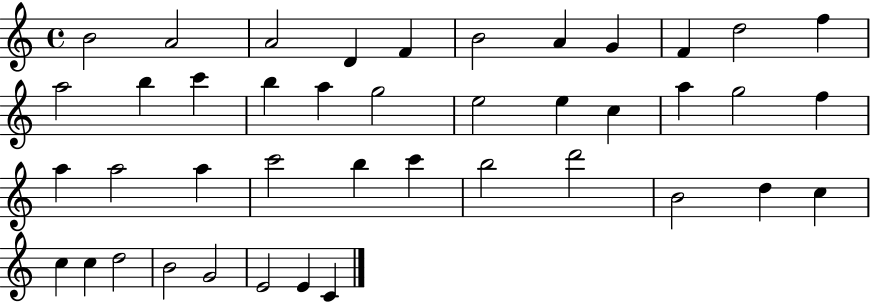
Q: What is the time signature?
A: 4/4